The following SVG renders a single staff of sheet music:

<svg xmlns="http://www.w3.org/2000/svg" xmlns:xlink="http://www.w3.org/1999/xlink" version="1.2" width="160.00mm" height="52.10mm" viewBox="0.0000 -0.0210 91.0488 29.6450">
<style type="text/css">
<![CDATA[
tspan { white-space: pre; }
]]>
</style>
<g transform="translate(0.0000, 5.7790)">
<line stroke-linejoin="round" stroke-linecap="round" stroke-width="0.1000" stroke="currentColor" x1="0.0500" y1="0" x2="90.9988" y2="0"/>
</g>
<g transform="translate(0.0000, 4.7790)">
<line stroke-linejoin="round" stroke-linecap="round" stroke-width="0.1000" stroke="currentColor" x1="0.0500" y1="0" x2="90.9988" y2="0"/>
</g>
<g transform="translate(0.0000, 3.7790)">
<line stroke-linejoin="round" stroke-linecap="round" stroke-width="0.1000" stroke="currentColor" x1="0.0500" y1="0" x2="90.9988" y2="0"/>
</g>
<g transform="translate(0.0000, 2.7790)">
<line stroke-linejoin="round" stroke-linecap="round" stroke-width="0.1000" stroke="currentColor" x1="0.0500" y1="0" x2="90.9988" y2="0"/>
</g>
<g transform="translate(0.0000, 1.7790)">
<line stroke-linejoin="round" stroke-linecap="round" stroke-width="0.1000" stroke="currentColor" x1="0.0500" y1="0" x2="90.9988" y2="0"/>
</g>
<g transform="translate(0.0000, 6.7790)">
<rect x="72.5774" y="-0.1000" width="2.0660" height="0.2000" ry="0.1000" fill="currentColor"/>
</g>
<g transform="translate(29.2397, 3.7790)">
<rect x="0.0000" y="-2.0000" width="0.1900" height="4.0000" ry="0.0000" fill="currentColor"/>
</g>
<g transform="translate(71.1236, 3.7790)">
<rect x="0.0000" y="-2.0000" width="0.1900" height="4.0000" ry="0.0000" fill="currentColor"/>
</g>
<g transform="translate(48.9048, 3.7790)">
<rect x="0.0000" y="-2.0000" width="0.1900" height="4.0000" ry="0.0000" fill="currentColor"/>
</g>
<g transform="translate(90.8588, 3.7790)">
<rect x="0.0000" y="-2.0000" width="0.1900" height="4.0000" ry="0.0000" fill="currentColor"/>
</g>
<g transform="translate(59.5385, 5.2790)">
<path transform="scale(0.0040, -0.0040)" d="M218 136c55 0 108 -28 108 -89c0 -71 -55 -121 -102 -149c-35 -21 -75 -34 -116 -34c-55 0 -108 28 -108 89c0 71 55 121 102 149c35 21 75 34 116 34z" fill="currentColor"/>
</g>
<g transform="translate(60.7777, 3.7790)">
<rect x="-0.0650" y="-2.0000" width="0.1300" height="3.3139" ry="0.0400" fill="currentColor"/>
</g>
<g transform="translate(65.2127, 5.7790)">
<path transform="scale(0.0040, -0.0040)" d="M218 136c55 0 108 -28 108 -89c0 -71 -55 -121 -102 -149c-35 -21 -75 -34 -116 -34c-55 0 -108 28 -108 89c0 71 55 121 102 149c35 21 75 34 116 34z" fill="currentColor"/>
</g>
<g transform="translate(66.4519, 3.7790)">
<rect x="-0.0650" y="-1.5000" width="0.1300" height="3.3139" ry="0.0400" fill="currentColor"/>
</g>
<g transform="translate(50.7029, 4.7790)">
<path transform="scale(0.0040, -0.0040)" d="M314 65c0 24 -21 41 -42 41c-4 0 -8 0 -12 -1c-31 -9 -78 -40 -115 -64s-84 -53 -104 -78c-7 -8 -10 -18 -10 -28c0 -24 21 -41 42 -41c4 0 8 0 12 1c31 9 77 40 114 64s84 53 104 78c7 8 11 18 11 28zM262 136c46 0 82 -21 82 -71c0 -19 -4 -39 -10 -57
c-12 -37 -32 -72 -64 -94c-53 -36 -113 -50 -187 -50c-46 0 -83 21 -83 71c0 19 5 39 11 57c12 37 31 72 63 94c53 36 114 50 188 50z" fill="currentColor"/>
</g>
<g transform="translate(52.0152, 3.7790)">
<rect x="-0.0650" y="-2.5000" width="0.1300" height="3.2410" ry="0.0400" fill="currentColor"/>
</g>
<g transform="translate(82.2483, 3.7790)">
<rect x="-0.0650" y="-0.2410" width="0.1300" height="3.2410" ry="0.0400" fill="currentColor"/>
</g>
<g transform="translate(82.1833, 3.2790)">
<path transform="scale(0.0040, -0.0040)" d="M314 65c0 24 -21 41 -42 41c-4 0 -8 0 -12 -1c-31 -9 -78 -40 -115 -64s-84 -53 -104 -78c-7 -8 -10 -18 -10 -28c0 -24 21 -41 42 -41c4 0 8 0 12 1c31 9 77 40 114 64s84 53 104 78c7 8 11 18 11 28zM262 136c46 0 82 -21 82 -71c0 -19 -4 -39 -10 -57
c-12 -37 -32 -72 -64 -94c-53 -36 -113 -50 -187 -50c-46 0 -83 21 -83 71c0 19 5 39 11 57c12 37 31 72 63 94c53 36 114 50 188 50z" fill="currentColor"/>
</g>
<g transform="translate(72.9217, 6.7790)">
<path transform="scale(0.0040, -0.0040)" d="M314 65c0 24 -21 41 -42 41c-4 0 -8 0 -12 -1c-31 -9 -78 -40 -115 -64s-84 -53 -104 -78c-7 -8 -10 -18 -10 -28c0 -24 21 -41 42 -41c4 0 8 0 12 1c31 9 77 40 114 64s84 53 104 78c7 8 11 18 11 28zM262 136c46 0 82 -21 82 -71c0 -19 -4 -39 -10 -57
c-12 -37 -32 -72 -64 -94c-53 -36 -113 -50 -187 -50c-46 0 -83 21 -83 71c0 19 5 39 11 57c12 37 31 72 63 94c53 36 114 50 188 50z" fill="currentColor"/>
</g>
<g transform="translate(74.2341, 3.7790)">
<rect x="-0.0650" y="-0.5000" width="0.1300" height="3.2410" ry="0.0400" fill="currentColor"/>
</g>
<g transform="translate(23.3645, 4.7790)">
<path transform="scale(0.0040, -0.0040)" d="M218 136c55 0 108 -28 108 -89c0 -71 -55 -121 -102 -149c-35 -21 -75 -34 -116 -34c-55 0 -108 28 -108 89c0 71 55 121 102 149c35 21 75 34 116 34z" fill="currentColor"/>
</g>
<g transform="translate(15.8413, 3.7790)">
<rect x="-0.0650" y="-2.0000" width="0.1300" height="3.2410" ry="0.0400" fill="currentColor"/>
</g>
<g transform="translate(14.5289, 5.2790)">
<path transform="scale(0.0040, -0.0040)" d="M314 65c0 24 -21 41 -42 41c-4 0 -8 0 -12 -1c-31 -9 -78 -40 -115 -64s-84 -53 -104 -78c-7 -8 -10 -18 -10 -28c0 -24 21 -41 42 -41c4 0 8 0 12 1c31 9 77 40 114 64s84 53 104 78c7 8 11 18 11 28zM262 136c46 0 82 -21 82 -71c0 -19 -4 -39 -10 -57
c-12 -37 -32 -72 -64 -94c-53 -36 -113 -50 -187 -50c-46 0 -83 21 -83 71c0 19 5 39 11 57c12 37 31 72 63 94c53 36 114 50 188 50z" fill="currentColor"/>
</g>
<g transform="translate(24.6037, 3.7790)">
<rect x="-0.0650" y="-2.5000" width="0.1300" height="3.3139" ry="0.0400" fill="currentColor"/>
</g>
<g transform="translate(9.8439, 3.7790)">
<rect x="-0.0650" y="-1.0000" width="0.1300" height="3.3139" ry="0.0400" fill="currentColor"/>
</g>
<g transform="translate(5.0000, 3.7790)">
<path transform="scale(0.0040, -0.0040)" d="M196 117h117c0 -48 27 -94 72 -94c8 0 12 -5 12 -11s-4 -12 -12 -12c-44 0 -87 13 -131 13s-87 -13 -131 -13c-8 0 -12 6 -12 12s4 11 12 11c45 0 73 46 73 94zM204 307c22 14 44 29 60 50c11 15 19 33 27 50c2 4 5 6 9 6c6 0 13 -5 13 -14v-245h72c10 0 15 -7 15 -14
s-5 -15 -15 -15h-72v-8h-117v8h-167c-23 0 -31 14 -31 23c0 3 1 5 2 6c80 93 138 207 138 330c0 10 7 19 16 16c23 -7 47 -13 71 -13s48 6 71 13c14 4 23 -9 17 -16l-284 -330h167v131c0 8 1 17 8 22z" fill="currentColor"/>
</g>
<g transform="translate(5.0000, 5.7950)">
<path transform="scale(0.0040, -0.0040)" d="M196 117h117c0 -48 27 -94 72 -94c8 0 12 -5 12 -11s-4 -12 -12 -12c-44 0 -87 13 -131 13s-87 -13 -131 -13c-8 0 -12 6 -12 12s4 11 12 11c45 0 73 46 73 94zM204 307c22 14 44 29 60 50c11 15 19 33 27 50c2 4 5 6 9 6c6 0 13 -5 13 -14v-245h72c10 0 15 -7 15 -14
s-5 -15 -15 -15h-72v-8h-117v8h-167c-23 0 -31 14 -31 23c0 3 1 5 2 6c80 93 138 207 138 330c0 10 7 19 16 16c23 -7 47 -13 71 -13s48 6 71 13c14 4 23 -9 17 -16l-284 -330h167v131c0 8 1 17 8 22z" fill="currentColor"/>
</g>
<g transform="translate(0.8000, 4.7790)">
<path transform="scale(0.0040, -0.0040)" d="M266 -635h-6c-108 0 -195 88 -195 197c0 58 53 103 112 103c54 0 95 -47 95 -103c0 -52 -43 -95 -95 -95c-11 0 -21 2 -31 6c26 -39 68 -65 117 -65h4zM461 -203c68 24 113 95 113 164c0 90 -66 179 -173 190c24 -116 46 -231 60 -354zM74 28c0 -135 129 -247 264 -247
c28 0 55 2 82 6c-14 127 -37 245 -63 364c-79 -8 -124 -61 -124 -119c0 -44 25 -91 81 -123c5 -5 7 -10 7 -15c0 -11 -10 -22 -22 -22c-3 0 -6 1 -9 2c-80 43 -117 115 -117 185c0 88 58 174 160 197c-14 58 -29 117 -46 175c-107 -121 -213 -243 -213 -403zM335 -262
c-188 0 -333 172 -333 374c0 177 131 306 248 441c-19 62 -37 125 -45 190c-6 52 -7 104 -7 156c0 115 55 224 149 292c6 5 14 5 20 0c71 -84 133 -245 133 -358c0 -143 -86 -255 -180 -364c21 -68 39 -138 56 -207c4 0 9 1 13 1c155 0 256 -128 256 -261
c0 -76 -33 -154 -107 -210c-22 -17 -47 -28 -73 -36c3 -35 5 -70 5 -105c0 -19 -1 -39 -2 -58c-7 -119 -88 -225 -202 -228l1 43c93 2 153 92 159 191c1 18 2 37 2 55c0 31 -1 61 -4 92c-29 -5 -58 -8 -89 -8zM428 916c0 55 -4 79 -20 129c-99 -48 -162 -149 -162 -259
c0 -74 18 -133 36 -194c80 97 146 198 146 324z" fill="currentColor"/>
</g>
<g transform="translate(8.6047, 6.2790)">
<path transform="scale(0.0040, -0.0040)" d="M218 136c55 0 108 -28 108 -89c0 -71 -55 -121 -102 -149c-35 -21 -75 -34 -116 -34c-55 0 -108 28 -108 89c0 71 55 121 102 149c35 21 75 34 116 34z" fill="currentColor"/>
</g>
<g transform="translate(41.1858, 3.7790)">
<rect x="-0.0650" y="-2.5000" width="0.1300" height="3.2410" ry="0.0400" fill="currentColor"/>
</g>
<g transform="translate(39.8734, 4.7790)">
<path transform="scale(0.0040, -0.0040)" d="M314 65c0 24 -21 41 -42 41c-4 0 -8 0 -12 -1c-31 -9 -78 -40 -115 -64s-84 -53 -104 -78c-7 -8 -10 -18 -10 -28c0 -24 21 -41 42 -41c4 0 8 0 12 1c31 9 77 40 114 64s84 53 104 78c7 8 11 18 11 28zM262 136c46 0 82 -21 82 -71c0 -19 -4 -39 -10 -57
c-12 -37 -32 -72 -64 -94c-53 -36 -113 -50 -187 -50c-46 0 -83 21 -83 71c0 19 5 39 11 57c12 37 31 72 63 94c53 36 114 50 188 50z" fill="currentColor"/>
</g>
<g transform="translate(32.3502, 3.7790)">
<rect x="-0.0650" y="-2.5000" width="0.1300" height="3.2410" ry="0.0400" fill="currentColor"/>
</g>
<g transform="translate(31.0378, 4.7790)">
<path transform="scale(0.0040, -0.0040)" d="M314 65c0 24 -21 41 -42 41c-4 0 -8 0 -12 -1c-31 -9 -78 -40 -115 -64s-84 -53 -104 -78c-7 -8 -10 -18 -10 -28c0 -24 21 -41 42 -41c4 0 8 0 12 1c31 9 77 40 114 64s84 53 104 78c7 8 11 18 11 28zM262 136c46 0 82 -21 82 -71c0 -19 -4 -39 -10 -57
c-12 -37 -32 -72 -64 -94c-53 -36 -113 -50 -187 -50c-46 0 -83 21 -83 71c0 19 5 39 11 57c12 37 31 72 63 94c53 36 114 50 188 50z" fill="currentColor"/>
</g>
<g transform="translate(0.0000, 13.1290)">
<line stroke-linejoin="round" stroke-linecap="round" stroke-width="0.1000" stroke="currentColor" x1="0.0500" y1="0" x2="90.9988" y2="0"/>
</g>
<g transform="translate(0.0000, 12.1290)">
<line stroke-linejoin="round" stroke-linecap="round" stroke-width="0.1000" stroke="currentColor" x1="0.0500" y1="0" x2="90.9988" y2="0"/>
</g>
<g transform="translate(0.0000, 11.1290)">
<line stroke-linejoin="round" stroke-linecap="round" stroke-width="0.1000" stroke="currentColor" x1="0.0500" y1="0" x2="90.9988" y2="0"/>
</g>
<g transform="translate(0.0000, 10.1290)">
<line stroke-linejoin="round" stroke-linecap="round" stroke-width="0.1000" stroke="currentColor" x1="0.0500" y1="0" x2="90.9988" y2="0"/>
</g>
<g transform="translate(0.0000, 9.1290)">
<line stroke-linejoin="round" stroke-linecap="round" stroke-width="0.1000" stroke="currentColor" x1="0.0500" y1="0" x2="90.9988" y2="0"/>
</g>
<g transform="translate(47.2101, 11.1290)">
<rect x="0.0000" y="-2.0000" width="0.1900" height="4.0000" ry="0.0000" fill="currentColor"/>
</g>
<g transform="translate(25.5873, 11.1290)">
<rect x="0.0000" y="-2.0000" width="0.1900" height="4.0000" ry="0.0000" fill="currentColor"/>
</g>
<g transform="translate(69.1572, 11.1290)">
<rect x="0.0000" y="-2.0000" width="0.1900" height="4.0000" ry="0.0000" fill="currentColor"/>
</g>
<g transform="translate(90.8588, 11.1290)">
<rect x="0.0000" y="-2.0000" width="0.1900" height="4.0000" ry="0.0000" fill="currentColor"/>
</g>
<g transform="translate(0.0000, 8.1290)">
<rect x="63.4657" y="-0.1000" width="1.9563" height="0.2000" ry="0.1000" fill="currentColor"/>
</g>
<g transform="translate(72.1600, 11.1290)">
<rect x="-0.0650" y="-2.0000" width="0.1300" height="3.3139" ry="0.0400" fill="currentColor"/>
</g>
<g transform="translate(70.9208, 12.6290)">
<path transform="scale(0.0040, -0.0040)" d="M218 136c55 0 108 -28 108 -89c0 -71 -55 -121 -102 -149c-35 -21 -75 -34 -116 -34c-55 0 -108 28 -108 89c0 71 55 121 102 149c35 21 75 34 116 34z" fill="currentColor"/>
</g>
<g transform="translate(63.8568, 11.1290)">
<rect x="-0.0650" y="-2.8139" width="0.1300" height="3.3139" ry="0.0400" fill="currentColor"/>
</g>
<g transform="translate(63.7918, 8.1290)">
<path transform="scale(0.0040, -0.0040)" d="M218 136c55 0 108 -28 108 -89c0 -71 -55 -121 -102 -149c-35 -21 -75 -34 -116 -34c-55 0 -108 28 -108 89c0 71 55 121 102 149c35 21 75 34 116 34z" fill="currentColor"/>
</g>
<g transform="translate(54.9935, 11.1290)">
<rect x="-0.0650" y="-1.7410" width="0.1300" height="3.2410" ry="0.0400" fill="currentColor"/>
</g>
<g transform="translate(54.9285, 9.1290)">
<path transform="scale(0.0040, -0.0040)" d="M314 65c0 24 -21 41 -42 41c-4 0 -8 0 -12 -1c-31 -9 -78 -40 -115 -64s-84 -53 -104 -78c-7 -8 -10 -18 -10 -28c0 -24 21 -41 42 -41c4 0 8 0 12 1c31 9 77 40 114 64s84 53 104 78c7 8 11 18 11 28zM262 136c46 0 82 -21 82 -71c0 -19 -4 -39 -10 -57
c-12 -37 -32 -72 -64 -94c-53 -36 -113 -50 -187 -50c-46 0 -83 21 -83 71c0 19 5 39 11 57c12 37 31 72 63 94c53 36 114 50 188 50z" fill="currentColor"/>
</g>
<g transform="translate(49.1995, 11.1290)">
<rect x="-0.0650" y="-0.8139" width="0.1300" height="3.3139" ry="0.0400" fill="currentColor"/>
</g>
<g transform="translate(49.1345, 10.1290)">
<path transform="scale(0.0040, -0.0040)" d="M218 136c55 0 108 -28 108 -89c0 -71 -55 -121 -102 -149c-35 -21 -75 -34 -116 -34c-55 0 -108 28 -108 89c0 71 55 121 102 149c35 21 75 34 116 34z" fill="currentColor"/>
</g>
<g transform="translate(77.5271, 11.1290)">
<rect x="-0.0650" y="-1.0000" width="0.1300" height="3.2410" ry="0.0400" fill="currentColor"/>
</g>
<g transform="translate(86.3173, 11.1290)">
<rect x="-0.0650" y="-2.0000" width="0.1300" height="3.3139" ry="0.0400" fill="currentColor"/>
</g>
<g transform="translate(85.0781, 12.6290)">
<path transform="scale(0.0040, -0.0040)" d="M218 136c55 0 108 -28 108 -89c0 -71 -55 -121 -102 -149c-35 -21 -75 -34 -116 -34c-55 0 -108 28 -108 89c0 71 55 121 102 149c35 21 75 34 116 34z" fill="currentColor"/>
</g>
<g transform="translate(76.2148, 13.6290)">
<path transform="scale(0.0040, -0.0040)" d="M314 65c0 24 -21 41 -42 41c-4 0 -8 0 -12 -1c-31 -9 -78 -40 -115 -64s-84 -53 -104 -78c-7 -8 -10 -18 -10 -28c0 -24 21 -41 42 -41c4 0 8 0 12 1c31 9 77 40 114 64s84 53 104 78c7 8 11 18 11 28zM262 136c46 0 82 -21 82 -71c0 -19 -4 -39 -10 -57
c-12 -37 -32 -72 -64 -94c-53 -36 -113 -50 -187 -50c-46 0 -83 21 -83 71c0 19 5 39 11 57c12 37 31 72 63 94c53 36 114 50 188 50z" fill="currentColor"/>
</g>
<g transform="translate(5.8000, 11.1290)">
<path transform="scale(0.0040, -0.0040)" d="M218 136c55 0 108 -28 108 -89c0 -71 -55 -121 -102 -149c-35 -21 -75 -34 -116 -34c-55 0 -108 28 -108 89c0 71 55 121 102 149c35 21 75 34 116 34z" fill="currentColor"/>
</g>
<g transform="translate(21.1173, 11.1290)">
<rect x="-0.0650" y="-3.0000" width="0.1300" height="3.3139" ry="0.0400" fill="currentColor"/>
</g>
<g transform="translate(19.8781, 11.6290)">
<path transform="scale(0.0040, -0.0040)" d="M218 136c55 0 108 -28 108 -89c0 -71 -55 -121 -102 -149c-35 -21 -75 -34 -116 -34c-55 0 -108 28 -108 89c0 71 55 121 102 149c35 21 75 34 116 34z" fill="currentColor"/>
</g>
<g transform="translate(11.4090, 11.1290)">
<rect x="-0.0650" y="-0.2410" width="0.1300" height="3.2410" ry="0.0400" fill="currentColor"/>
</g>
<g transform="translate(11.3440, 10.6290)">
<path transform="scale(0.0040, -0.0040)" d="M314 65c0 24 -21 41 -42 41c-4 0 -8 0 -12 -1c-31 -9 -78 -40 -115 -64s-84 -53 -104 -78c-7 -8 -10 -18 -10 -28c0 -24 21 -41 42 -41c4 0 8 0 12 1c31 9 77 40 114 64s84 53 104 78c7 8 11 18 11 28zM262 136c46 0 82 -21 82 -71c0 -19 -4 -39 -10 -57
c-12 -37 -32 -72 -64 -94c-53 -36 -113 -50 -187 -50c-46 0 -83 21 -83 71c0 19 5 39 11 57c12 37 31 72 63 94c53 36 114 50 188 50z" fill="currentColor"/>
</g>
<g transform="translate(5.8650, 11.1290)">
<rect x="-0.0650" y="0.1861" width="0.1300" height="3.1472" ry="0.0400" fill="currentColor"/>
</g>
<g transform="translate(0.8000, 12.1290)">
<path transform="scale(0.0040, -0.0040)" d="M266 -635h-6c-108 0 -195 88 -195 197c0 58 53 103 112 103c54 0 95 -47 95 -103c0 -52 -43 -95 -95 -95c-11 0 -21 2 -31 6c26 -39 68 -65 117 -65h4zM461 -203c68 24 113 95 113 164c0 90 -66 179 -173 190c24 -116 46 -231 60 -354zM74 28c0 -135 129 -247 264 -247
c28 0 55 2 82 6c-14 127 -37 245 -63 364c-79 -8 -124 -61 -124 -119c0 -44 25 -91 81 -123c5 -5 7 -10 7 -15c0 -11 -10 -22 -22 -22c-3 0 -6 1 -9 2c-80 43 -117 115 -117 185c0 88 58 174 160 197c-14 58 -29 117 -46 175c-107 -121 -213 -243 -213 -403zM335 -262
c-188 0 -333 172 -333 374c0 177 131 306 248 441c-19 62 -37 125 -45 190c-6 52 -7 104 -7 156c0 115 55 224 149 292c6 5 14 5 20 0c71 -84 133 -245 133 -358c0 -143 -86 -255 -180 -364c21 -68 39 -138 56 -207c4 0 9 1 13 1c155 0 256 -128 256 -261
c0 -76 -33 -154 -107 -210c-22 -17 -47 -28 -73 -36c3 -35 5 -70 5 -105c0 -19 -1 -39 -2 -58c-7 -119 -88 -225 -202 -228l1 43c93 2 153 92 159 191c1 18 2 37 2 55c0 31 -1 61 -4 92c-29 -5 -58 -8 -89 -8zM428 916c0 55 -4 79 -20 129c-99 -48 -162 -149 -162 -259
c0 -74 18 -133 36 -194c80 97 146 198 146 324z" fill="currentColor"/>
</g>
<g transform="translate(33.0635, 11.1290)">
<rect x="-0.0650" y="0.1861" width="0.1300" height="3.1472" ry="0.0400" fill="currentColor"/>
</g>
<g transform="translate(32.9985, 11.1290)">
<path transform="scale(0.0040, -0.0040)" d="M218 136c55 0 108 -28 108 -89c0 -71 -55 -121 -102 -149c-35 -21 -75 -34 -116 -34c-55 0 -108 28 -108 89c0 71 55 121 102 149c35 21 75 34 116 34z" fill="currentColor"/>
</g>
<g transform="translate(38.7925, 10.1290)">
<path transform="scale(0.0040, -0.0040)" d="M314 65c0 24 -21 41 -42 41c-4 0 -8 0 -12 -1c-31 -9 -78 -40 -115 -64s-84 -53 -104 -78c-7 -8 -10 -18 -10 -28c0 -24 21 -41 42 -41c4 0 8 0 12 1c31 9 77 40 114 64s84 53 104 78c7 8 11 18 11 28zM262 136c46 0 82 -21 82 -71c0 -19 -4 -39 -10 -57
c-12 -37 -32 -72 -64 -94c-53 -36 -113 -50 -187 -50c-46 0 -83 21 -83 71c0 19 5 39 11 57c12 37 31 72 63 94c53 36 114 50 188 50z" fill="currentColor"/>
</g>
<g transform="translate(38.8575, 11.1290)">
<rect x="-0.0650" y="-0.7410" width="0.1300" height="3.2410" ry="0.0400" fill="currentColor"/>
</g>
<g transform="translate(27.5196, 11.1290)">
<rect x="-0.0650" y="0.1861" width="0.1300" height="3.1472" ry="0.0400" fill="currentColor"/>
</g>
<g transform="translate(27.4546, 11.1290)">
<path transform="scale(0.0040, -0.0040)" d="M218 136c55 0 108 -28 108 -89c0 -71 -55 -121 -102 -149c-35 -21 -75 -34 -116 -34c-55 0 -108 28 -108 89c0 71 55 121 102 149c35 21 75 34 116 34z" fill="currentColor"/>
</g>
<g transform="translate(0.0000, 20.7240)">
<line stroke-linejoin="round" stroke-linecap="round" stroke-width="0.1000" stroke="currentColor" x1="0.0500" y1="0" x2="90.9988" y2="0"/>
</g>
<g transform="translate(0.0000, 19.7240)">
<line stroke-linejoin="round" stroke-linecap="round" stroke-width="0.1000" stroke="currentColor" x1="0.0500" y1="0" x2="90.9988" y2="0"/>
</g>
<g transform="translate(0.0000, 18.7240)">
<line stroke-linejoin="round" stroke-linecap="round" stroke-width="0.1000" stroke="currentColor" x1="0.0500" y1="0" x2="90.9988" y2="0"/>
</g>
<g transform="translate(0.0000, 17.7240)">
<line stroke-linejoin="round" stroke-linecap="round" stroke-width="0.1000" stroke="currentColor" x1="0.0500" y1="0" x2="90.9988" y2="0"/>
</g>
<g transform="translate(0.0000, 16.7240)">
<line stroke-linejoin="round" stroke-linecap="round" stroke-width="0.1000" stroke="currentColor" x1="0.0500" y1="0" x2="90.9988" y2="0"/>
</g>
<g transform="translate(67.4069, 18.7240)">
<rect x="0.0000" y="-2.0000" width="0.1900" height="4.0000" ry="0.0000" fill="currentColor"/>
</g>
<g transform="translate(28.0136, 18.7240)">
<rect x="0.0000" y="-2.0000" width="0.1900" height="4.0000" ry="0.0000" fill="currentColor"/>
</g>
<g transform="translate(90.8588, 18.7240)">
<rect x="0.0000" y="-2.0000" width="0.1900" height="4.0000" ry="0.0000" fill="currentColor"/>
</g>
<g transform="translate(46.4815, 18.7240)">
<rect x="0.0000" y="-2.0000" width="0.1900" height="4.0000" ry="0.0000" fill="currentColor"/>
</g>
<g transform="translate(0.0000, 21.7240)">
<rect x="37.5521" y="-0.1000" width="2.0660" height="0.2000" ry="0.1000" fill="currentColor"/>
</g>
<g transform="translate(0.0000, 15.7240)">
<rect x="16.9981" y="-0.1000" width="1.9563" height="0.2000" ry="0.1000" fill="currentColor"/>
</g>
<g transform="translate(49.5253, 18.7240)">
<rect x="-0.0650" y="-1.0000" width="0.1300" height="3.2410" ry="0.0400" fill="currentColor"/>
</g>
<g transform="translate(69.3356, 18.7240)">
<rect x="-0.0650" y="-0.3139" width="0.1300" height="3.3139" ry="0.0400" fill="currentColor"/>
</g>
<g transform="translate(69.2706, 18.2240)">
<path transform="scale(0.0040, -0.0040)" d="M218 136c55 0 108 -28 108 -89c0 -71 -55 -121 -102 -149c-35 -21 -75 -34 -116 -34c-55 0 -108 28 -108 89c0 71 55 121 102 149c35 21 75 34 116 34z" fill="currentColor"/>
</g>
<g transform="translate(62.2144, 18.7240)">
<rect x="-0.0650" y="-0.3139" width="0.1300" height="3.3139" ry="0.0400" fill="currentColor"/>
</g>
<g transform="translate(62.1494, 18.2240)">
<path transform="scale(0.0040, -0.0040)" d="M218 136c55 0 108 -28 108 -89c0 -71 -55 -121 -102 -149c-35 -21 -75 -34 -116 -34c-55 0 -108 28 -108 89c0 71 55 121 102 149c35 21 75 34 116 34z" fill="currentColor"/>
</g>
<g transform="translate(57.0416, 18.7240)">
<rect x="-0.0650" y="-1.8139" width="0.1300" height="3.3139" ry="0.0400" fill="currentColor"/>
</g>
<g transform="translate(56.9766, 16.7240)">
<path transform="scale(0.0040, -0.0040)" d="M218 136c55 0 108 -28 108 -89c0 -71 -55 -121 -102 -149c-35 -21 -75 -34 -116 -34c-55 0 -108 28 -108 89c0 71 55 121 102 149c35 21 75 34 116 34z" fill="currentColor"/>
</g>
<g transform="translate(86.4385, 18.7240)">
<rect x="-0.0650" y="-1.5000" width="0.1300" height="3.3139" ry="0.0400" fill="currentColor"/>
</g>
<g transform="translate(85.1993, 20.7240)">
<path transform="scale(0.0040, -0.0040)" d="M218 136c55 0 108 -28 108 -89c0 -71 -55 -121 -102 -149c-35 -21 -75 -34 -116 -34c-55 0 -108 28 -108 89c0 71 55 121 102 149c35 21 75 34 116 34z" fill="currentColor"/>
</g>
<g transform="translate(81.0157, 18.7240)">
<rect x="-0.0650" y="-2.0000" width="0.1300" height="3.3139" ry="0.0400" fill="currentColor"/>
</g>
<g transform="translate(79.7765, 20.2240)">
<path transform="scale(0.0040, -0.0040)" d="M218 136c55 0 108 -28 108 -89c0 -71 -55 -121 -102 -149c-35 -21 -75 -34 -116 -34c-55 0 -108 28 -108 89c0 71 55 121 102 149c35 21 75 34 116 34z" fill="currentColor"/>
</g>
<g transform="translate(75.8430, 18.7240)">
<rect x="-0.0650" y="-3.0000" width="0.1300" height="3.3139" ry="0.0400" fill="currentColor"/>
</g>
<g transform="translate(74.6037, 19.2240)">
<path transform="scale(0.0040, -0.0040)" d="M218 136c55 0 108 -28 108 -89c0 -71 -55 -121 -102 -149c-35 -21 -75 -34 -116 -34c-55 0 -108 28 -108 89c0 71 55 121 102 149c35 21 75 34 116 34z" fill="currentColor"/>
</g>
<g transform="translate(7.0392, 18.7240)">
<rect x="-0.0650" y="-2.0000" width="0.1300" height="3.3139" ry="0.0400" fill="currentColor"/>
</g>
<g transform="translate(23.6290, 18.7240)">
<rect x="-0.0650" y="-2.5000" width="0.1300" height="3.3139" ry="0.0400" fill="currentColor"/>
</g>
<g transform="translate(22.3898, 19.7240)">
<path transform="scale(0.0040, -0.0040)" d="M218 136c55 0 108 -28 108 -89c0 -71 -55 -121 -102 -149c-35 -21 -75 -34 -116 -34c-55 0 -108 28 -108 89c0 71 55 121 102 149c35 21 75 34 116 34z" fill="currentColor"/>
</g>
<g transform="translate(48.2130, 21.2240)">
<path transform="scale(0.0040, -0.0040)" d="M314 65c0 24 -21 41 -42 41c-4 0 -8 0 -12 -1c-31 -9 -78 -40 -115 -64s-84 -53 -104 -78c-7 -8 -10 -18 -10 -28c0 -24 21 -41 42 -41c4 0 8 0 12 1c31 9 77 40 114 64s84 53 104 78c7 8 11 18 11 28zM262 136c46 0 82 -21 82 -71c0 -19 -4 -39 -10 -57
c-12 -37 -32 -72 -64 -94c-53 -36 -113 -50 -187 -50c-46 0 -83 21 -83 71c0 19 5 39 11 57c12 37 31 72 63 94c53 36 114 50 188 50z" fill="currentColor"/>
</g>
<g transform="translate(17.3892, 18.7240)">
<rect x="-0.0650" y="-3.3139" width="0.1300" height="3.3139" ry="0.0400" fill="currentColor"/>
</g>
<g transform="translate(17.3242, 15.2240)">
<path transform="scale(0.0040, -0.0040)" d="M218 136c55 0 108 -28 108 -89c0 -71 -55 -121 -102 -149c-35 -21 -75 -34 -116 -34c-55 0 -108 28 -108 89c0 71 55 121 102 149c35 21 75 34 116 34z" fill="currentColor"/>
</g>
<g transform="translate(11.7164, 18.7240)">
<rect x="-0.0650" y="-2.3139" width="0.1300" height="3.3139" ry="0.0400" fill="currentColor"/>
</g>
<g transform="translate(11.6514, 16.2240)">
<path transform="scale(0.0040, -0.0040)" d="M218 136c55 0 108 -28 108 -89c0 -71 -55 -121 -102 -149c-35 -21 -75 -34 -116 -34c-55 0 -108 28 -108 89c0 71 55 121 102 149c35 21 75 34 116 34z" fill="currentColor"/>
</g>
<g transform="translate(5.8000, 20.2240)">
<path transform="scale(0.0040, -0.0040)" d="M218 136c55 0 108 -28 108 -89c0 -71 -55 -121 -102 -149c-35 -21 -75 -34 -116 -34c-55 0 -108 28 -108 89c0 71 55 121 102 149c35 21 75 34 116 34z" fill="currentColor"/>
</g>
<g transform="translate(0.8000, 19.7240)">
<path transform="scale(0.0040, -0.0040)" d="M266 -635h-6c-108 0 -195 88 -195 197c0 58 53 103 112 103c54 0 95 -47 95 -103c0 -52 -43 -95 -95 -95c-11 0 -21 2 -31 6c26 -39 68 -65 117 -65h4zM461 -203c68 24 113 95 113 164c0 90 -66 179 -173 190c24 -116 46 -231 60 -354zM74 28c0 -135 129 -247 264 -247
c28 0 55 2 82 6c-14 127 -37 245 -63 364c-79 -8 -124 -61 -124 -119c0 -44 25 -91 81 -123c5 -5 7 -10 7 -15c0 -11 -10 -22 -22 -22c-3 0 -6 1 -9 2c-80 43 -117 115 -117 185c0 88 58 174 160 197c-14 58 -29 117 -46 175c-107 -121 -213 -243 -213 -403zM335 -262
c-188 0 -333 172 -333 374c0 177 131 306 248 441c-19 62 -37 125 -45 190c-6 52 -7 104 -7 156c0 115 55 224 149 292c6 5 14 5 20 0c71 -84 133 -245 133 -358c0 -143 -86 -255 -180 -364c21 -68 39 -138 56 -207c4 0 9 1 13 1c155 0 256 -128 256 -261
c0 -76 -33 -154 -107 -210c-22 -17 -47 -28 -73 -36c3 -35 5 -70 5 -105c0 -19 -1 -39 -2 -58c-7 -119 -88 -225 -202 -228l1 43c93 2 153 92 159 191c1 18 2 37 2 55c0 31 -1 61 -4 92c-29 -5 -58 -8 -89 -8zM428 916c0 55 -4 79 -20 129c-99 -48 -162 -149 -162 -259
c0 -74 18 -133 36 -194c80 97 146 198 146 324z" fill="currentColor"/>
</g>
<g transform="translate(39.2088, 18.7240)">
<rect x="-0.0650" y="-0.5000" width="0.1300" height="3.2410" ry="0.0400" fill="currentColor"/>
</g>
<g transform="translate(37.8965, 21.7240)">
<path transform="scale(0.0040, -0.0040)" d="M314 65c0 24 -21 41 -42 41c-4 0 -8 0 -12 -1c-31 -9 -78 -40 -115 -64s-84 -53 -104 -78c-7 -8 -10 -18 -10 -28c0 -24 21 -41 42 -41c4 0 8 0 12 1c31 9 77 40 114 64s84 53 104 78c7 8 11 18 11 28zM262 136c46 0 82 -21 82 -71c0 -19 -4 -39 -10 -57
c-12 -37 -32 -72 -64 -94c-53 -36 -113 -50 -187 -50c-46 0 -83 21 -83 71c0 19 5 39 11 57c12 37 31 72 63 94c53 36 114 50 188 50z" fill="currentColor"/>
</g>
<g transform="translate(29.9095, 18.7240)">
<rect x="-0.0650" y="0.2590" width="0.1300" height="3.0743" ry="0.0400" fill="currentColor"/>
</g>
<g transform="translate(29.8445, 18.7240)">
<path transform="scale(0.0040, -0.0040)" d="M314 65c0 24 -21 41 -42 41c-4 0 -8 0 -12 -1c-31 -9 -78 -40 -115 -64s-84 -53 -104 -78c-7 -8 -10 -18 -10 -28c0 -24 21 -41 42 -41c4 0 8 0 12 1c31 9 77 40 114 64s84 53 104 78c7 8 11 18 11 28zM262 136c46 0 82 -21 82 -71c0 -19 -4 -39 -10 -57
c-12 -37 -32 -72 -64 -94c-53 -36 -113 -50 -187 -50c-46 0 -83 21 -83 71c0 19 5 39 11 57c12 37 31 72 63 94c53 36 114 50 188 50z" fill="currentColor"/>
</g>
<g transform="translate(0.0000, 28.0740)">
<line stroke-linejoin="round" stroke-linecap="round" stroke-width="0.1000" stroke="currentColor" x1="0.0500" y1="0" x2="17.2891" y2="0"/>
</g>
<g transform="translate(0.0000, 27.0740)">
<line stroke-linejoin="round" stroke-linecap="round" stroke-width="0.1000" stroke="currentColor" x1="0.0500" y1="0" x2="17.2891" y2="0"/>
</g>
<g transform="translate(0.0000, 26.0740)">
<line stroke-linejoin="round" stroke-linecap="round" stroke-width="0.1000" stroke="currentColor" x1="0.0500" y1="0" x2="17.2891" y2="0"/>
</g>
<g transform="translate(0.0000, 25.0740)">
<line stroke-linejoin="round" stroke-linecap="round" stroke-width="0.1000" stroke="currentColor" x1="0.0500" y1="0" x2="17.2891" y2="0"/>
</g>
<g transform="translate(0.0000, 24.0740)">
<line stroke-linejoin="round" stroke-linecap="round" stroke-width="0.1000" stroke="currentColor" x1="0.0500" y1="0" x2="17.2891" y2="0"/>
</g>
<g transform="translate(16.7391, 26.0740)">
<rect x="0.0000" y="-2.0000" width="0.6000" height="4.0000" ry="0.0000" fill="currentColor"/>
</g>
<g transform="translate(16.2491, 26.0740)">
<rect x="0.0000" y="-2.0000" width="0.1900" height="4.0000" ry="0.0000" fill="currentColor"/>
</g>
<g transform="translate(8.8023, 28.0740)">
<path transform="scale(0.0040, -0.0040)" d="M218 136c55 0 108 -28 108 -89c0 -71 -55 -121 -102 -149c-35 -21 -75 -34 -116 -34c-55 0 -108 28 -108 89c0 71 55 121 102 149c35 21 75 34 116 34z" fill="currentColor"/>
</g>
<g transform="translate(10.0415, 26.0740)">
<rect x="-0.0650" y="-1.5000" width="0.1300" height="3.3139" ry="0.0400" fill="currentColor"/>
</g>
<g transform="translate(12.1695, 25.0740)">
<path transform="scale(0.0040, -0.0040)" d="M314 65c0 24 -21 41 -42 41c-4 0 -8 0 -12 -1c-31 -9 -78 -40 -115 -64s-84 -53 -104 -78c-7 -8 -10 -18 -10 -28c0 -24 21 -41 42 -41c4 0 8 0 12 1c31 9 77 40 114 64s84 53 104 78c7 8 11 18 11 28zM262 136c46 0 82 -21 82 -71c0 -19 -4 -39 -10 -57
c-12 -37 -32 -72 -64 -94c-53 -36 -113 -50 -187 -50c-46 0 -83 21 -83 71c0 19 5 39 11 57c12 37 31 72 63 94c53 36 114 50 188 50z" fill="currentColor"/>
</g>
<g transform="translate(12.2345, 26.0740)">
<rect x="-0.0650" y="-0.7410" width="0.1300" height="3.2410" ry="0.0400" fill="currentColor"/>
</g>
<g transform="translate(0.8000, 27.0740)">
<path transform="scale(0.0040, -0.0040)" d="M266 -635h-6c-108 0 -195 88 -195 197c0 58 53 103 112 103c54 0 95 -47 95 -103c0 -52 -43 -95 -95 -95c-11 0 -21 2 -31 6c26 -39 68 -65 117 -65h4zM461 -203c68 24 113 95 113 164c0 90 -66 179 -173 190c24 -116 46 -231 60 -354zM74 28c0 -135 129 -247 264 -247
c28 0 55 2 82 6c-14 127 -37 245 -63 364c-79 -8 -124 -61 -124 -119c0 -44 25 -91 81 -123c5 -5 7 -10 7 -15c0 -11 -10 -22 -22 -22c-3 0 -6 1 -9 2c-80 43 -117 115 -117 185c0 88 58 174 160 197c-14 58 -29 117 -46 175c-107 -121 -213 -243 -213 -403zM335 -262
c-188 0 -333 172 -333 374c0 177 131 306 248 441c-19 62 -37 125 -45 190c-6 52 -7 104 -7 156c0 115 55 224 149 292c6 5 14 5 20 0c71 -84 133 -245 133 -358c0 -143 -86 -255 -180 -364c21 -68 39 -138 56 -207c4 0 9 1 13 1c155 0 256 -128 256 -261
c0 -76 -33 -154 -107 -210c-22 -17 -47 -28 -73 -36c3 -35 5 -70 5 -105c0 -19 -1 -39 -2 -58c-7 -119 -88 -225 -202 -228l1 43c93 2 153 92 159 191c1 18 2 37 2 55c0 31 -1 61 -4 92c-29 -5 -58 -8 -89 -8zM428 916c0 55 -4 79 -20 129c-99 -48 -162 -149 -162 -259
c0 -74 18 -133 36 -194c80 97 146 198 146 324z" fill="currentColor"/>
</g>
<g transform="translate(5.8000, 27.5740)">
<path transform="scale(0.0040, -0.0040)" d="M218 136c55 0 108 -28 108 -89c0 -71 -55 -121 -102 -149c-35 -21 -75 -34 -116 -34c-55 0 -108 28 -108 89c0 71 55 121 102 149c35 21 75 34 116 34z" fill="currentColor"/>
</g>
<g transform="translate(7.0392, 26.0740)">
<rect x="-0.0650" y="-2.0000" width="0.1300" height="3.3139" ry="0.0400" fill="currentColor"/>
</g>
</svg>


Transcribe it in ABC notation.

X:1
T:
M:4/4
L:1/8
K:C
D2 F4 G2 | G4 G4 | G4 F2 E2 | C4 c4 |
B2 c4 A2 | B2 B2 d4 | d2 f4 a2 | F2 D4 F2 |
F2 g2 b2 G2 | B4 C4 | D4 f2 c2 | c2 A2 F2 E2 |
F2 E2 d4 |]